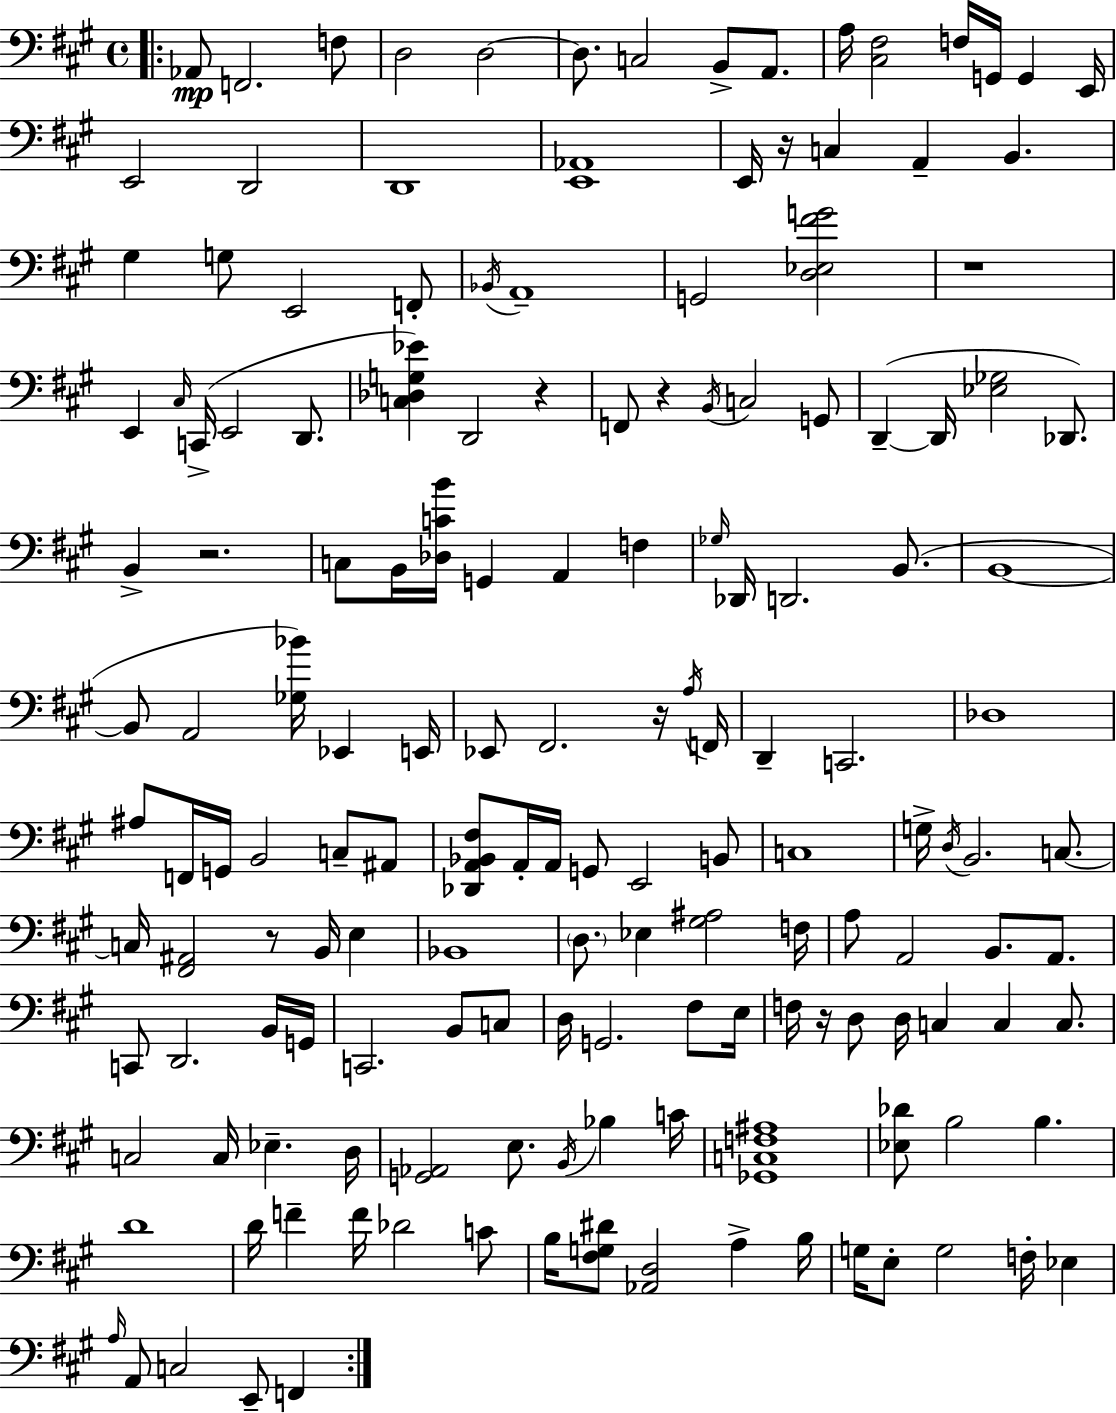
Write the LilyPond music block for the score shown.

{
  \clef bass
  \time 4/4
  \defaultTimeSignature
  \key a \major
  \repeat volta 2 { \bar ".|:" aes,8\mp f,2. f8 | d2 d2~ | d8. c2 b,8-> a,8. | a16 <cis fis>2 f16 g,16 g,4 e,16 | \break e,2 d,2 | d,1 | <e, aes,>1 | e,16 r16 c4 a,4-- b,4. | \break gis4 g8 e,2 f,8-. | \acciaccatura { bes,16 } a,1-- | g,2 <d ees fis' g'>2 | r1 | \break e,4 \grace { cis16 } c,16->( e,2 d,8. | <c des g ees'>4) d,2 r4 | f,8 r4 \acciaccatura { b,16 } c2 g,8 | d,4--~( d,16 <ees ges>2 des,8.) | \break b,4-> r2. | c8 b,16 <des c' b'>16 g,4 a,4 f4 | \grace { ges16 } des,16 d,2. b,8.( | b,1~ | \break b,8 a,2 <ges bes'>16) ees,4 e,16 | ees,8 fis,2. r16 \acciaccatura { a16 } f,16 | d,4-- c,2. | des1 | \break ais8 f,16 g,16 b,2 c8-- ais,8 | <des, a, bes, fis>8 a,16-. a,16 g,8 e,2 b,8 | c1 | g16-> \acciaccatura { d16 } b,2. c8.~ | \break c16 <fis, ais,>2 r8 b,16 e4 | bes,1 | \parenthesize d8. ees4 <gis ais>2 f16 | a8 a,2 b,8. a,8. | \break c,8 d,2. b,16 g,16 | c,2. b,8 c8 | d16 g,2. fis8 e16 | f16 r16 d8 d16 c4 c4 c8. | \break c2 c16 ees4.-- d16 | <g, aes,>2 e8. \acciaccatura { b,16 } bes4 c'16 | <ges, c f ais>1 | <ees des'>8 b2 b4. | \break d'1 | d'16 f'4-- f'16 des'2 c'8 | b16 <fis g dis'>8 <aes, d>2 a4-> b16 | g16 e8-. g2 f16-. ees4 | \break \grace { a16 } a,8 c2 e,8-- f,4 | }
}